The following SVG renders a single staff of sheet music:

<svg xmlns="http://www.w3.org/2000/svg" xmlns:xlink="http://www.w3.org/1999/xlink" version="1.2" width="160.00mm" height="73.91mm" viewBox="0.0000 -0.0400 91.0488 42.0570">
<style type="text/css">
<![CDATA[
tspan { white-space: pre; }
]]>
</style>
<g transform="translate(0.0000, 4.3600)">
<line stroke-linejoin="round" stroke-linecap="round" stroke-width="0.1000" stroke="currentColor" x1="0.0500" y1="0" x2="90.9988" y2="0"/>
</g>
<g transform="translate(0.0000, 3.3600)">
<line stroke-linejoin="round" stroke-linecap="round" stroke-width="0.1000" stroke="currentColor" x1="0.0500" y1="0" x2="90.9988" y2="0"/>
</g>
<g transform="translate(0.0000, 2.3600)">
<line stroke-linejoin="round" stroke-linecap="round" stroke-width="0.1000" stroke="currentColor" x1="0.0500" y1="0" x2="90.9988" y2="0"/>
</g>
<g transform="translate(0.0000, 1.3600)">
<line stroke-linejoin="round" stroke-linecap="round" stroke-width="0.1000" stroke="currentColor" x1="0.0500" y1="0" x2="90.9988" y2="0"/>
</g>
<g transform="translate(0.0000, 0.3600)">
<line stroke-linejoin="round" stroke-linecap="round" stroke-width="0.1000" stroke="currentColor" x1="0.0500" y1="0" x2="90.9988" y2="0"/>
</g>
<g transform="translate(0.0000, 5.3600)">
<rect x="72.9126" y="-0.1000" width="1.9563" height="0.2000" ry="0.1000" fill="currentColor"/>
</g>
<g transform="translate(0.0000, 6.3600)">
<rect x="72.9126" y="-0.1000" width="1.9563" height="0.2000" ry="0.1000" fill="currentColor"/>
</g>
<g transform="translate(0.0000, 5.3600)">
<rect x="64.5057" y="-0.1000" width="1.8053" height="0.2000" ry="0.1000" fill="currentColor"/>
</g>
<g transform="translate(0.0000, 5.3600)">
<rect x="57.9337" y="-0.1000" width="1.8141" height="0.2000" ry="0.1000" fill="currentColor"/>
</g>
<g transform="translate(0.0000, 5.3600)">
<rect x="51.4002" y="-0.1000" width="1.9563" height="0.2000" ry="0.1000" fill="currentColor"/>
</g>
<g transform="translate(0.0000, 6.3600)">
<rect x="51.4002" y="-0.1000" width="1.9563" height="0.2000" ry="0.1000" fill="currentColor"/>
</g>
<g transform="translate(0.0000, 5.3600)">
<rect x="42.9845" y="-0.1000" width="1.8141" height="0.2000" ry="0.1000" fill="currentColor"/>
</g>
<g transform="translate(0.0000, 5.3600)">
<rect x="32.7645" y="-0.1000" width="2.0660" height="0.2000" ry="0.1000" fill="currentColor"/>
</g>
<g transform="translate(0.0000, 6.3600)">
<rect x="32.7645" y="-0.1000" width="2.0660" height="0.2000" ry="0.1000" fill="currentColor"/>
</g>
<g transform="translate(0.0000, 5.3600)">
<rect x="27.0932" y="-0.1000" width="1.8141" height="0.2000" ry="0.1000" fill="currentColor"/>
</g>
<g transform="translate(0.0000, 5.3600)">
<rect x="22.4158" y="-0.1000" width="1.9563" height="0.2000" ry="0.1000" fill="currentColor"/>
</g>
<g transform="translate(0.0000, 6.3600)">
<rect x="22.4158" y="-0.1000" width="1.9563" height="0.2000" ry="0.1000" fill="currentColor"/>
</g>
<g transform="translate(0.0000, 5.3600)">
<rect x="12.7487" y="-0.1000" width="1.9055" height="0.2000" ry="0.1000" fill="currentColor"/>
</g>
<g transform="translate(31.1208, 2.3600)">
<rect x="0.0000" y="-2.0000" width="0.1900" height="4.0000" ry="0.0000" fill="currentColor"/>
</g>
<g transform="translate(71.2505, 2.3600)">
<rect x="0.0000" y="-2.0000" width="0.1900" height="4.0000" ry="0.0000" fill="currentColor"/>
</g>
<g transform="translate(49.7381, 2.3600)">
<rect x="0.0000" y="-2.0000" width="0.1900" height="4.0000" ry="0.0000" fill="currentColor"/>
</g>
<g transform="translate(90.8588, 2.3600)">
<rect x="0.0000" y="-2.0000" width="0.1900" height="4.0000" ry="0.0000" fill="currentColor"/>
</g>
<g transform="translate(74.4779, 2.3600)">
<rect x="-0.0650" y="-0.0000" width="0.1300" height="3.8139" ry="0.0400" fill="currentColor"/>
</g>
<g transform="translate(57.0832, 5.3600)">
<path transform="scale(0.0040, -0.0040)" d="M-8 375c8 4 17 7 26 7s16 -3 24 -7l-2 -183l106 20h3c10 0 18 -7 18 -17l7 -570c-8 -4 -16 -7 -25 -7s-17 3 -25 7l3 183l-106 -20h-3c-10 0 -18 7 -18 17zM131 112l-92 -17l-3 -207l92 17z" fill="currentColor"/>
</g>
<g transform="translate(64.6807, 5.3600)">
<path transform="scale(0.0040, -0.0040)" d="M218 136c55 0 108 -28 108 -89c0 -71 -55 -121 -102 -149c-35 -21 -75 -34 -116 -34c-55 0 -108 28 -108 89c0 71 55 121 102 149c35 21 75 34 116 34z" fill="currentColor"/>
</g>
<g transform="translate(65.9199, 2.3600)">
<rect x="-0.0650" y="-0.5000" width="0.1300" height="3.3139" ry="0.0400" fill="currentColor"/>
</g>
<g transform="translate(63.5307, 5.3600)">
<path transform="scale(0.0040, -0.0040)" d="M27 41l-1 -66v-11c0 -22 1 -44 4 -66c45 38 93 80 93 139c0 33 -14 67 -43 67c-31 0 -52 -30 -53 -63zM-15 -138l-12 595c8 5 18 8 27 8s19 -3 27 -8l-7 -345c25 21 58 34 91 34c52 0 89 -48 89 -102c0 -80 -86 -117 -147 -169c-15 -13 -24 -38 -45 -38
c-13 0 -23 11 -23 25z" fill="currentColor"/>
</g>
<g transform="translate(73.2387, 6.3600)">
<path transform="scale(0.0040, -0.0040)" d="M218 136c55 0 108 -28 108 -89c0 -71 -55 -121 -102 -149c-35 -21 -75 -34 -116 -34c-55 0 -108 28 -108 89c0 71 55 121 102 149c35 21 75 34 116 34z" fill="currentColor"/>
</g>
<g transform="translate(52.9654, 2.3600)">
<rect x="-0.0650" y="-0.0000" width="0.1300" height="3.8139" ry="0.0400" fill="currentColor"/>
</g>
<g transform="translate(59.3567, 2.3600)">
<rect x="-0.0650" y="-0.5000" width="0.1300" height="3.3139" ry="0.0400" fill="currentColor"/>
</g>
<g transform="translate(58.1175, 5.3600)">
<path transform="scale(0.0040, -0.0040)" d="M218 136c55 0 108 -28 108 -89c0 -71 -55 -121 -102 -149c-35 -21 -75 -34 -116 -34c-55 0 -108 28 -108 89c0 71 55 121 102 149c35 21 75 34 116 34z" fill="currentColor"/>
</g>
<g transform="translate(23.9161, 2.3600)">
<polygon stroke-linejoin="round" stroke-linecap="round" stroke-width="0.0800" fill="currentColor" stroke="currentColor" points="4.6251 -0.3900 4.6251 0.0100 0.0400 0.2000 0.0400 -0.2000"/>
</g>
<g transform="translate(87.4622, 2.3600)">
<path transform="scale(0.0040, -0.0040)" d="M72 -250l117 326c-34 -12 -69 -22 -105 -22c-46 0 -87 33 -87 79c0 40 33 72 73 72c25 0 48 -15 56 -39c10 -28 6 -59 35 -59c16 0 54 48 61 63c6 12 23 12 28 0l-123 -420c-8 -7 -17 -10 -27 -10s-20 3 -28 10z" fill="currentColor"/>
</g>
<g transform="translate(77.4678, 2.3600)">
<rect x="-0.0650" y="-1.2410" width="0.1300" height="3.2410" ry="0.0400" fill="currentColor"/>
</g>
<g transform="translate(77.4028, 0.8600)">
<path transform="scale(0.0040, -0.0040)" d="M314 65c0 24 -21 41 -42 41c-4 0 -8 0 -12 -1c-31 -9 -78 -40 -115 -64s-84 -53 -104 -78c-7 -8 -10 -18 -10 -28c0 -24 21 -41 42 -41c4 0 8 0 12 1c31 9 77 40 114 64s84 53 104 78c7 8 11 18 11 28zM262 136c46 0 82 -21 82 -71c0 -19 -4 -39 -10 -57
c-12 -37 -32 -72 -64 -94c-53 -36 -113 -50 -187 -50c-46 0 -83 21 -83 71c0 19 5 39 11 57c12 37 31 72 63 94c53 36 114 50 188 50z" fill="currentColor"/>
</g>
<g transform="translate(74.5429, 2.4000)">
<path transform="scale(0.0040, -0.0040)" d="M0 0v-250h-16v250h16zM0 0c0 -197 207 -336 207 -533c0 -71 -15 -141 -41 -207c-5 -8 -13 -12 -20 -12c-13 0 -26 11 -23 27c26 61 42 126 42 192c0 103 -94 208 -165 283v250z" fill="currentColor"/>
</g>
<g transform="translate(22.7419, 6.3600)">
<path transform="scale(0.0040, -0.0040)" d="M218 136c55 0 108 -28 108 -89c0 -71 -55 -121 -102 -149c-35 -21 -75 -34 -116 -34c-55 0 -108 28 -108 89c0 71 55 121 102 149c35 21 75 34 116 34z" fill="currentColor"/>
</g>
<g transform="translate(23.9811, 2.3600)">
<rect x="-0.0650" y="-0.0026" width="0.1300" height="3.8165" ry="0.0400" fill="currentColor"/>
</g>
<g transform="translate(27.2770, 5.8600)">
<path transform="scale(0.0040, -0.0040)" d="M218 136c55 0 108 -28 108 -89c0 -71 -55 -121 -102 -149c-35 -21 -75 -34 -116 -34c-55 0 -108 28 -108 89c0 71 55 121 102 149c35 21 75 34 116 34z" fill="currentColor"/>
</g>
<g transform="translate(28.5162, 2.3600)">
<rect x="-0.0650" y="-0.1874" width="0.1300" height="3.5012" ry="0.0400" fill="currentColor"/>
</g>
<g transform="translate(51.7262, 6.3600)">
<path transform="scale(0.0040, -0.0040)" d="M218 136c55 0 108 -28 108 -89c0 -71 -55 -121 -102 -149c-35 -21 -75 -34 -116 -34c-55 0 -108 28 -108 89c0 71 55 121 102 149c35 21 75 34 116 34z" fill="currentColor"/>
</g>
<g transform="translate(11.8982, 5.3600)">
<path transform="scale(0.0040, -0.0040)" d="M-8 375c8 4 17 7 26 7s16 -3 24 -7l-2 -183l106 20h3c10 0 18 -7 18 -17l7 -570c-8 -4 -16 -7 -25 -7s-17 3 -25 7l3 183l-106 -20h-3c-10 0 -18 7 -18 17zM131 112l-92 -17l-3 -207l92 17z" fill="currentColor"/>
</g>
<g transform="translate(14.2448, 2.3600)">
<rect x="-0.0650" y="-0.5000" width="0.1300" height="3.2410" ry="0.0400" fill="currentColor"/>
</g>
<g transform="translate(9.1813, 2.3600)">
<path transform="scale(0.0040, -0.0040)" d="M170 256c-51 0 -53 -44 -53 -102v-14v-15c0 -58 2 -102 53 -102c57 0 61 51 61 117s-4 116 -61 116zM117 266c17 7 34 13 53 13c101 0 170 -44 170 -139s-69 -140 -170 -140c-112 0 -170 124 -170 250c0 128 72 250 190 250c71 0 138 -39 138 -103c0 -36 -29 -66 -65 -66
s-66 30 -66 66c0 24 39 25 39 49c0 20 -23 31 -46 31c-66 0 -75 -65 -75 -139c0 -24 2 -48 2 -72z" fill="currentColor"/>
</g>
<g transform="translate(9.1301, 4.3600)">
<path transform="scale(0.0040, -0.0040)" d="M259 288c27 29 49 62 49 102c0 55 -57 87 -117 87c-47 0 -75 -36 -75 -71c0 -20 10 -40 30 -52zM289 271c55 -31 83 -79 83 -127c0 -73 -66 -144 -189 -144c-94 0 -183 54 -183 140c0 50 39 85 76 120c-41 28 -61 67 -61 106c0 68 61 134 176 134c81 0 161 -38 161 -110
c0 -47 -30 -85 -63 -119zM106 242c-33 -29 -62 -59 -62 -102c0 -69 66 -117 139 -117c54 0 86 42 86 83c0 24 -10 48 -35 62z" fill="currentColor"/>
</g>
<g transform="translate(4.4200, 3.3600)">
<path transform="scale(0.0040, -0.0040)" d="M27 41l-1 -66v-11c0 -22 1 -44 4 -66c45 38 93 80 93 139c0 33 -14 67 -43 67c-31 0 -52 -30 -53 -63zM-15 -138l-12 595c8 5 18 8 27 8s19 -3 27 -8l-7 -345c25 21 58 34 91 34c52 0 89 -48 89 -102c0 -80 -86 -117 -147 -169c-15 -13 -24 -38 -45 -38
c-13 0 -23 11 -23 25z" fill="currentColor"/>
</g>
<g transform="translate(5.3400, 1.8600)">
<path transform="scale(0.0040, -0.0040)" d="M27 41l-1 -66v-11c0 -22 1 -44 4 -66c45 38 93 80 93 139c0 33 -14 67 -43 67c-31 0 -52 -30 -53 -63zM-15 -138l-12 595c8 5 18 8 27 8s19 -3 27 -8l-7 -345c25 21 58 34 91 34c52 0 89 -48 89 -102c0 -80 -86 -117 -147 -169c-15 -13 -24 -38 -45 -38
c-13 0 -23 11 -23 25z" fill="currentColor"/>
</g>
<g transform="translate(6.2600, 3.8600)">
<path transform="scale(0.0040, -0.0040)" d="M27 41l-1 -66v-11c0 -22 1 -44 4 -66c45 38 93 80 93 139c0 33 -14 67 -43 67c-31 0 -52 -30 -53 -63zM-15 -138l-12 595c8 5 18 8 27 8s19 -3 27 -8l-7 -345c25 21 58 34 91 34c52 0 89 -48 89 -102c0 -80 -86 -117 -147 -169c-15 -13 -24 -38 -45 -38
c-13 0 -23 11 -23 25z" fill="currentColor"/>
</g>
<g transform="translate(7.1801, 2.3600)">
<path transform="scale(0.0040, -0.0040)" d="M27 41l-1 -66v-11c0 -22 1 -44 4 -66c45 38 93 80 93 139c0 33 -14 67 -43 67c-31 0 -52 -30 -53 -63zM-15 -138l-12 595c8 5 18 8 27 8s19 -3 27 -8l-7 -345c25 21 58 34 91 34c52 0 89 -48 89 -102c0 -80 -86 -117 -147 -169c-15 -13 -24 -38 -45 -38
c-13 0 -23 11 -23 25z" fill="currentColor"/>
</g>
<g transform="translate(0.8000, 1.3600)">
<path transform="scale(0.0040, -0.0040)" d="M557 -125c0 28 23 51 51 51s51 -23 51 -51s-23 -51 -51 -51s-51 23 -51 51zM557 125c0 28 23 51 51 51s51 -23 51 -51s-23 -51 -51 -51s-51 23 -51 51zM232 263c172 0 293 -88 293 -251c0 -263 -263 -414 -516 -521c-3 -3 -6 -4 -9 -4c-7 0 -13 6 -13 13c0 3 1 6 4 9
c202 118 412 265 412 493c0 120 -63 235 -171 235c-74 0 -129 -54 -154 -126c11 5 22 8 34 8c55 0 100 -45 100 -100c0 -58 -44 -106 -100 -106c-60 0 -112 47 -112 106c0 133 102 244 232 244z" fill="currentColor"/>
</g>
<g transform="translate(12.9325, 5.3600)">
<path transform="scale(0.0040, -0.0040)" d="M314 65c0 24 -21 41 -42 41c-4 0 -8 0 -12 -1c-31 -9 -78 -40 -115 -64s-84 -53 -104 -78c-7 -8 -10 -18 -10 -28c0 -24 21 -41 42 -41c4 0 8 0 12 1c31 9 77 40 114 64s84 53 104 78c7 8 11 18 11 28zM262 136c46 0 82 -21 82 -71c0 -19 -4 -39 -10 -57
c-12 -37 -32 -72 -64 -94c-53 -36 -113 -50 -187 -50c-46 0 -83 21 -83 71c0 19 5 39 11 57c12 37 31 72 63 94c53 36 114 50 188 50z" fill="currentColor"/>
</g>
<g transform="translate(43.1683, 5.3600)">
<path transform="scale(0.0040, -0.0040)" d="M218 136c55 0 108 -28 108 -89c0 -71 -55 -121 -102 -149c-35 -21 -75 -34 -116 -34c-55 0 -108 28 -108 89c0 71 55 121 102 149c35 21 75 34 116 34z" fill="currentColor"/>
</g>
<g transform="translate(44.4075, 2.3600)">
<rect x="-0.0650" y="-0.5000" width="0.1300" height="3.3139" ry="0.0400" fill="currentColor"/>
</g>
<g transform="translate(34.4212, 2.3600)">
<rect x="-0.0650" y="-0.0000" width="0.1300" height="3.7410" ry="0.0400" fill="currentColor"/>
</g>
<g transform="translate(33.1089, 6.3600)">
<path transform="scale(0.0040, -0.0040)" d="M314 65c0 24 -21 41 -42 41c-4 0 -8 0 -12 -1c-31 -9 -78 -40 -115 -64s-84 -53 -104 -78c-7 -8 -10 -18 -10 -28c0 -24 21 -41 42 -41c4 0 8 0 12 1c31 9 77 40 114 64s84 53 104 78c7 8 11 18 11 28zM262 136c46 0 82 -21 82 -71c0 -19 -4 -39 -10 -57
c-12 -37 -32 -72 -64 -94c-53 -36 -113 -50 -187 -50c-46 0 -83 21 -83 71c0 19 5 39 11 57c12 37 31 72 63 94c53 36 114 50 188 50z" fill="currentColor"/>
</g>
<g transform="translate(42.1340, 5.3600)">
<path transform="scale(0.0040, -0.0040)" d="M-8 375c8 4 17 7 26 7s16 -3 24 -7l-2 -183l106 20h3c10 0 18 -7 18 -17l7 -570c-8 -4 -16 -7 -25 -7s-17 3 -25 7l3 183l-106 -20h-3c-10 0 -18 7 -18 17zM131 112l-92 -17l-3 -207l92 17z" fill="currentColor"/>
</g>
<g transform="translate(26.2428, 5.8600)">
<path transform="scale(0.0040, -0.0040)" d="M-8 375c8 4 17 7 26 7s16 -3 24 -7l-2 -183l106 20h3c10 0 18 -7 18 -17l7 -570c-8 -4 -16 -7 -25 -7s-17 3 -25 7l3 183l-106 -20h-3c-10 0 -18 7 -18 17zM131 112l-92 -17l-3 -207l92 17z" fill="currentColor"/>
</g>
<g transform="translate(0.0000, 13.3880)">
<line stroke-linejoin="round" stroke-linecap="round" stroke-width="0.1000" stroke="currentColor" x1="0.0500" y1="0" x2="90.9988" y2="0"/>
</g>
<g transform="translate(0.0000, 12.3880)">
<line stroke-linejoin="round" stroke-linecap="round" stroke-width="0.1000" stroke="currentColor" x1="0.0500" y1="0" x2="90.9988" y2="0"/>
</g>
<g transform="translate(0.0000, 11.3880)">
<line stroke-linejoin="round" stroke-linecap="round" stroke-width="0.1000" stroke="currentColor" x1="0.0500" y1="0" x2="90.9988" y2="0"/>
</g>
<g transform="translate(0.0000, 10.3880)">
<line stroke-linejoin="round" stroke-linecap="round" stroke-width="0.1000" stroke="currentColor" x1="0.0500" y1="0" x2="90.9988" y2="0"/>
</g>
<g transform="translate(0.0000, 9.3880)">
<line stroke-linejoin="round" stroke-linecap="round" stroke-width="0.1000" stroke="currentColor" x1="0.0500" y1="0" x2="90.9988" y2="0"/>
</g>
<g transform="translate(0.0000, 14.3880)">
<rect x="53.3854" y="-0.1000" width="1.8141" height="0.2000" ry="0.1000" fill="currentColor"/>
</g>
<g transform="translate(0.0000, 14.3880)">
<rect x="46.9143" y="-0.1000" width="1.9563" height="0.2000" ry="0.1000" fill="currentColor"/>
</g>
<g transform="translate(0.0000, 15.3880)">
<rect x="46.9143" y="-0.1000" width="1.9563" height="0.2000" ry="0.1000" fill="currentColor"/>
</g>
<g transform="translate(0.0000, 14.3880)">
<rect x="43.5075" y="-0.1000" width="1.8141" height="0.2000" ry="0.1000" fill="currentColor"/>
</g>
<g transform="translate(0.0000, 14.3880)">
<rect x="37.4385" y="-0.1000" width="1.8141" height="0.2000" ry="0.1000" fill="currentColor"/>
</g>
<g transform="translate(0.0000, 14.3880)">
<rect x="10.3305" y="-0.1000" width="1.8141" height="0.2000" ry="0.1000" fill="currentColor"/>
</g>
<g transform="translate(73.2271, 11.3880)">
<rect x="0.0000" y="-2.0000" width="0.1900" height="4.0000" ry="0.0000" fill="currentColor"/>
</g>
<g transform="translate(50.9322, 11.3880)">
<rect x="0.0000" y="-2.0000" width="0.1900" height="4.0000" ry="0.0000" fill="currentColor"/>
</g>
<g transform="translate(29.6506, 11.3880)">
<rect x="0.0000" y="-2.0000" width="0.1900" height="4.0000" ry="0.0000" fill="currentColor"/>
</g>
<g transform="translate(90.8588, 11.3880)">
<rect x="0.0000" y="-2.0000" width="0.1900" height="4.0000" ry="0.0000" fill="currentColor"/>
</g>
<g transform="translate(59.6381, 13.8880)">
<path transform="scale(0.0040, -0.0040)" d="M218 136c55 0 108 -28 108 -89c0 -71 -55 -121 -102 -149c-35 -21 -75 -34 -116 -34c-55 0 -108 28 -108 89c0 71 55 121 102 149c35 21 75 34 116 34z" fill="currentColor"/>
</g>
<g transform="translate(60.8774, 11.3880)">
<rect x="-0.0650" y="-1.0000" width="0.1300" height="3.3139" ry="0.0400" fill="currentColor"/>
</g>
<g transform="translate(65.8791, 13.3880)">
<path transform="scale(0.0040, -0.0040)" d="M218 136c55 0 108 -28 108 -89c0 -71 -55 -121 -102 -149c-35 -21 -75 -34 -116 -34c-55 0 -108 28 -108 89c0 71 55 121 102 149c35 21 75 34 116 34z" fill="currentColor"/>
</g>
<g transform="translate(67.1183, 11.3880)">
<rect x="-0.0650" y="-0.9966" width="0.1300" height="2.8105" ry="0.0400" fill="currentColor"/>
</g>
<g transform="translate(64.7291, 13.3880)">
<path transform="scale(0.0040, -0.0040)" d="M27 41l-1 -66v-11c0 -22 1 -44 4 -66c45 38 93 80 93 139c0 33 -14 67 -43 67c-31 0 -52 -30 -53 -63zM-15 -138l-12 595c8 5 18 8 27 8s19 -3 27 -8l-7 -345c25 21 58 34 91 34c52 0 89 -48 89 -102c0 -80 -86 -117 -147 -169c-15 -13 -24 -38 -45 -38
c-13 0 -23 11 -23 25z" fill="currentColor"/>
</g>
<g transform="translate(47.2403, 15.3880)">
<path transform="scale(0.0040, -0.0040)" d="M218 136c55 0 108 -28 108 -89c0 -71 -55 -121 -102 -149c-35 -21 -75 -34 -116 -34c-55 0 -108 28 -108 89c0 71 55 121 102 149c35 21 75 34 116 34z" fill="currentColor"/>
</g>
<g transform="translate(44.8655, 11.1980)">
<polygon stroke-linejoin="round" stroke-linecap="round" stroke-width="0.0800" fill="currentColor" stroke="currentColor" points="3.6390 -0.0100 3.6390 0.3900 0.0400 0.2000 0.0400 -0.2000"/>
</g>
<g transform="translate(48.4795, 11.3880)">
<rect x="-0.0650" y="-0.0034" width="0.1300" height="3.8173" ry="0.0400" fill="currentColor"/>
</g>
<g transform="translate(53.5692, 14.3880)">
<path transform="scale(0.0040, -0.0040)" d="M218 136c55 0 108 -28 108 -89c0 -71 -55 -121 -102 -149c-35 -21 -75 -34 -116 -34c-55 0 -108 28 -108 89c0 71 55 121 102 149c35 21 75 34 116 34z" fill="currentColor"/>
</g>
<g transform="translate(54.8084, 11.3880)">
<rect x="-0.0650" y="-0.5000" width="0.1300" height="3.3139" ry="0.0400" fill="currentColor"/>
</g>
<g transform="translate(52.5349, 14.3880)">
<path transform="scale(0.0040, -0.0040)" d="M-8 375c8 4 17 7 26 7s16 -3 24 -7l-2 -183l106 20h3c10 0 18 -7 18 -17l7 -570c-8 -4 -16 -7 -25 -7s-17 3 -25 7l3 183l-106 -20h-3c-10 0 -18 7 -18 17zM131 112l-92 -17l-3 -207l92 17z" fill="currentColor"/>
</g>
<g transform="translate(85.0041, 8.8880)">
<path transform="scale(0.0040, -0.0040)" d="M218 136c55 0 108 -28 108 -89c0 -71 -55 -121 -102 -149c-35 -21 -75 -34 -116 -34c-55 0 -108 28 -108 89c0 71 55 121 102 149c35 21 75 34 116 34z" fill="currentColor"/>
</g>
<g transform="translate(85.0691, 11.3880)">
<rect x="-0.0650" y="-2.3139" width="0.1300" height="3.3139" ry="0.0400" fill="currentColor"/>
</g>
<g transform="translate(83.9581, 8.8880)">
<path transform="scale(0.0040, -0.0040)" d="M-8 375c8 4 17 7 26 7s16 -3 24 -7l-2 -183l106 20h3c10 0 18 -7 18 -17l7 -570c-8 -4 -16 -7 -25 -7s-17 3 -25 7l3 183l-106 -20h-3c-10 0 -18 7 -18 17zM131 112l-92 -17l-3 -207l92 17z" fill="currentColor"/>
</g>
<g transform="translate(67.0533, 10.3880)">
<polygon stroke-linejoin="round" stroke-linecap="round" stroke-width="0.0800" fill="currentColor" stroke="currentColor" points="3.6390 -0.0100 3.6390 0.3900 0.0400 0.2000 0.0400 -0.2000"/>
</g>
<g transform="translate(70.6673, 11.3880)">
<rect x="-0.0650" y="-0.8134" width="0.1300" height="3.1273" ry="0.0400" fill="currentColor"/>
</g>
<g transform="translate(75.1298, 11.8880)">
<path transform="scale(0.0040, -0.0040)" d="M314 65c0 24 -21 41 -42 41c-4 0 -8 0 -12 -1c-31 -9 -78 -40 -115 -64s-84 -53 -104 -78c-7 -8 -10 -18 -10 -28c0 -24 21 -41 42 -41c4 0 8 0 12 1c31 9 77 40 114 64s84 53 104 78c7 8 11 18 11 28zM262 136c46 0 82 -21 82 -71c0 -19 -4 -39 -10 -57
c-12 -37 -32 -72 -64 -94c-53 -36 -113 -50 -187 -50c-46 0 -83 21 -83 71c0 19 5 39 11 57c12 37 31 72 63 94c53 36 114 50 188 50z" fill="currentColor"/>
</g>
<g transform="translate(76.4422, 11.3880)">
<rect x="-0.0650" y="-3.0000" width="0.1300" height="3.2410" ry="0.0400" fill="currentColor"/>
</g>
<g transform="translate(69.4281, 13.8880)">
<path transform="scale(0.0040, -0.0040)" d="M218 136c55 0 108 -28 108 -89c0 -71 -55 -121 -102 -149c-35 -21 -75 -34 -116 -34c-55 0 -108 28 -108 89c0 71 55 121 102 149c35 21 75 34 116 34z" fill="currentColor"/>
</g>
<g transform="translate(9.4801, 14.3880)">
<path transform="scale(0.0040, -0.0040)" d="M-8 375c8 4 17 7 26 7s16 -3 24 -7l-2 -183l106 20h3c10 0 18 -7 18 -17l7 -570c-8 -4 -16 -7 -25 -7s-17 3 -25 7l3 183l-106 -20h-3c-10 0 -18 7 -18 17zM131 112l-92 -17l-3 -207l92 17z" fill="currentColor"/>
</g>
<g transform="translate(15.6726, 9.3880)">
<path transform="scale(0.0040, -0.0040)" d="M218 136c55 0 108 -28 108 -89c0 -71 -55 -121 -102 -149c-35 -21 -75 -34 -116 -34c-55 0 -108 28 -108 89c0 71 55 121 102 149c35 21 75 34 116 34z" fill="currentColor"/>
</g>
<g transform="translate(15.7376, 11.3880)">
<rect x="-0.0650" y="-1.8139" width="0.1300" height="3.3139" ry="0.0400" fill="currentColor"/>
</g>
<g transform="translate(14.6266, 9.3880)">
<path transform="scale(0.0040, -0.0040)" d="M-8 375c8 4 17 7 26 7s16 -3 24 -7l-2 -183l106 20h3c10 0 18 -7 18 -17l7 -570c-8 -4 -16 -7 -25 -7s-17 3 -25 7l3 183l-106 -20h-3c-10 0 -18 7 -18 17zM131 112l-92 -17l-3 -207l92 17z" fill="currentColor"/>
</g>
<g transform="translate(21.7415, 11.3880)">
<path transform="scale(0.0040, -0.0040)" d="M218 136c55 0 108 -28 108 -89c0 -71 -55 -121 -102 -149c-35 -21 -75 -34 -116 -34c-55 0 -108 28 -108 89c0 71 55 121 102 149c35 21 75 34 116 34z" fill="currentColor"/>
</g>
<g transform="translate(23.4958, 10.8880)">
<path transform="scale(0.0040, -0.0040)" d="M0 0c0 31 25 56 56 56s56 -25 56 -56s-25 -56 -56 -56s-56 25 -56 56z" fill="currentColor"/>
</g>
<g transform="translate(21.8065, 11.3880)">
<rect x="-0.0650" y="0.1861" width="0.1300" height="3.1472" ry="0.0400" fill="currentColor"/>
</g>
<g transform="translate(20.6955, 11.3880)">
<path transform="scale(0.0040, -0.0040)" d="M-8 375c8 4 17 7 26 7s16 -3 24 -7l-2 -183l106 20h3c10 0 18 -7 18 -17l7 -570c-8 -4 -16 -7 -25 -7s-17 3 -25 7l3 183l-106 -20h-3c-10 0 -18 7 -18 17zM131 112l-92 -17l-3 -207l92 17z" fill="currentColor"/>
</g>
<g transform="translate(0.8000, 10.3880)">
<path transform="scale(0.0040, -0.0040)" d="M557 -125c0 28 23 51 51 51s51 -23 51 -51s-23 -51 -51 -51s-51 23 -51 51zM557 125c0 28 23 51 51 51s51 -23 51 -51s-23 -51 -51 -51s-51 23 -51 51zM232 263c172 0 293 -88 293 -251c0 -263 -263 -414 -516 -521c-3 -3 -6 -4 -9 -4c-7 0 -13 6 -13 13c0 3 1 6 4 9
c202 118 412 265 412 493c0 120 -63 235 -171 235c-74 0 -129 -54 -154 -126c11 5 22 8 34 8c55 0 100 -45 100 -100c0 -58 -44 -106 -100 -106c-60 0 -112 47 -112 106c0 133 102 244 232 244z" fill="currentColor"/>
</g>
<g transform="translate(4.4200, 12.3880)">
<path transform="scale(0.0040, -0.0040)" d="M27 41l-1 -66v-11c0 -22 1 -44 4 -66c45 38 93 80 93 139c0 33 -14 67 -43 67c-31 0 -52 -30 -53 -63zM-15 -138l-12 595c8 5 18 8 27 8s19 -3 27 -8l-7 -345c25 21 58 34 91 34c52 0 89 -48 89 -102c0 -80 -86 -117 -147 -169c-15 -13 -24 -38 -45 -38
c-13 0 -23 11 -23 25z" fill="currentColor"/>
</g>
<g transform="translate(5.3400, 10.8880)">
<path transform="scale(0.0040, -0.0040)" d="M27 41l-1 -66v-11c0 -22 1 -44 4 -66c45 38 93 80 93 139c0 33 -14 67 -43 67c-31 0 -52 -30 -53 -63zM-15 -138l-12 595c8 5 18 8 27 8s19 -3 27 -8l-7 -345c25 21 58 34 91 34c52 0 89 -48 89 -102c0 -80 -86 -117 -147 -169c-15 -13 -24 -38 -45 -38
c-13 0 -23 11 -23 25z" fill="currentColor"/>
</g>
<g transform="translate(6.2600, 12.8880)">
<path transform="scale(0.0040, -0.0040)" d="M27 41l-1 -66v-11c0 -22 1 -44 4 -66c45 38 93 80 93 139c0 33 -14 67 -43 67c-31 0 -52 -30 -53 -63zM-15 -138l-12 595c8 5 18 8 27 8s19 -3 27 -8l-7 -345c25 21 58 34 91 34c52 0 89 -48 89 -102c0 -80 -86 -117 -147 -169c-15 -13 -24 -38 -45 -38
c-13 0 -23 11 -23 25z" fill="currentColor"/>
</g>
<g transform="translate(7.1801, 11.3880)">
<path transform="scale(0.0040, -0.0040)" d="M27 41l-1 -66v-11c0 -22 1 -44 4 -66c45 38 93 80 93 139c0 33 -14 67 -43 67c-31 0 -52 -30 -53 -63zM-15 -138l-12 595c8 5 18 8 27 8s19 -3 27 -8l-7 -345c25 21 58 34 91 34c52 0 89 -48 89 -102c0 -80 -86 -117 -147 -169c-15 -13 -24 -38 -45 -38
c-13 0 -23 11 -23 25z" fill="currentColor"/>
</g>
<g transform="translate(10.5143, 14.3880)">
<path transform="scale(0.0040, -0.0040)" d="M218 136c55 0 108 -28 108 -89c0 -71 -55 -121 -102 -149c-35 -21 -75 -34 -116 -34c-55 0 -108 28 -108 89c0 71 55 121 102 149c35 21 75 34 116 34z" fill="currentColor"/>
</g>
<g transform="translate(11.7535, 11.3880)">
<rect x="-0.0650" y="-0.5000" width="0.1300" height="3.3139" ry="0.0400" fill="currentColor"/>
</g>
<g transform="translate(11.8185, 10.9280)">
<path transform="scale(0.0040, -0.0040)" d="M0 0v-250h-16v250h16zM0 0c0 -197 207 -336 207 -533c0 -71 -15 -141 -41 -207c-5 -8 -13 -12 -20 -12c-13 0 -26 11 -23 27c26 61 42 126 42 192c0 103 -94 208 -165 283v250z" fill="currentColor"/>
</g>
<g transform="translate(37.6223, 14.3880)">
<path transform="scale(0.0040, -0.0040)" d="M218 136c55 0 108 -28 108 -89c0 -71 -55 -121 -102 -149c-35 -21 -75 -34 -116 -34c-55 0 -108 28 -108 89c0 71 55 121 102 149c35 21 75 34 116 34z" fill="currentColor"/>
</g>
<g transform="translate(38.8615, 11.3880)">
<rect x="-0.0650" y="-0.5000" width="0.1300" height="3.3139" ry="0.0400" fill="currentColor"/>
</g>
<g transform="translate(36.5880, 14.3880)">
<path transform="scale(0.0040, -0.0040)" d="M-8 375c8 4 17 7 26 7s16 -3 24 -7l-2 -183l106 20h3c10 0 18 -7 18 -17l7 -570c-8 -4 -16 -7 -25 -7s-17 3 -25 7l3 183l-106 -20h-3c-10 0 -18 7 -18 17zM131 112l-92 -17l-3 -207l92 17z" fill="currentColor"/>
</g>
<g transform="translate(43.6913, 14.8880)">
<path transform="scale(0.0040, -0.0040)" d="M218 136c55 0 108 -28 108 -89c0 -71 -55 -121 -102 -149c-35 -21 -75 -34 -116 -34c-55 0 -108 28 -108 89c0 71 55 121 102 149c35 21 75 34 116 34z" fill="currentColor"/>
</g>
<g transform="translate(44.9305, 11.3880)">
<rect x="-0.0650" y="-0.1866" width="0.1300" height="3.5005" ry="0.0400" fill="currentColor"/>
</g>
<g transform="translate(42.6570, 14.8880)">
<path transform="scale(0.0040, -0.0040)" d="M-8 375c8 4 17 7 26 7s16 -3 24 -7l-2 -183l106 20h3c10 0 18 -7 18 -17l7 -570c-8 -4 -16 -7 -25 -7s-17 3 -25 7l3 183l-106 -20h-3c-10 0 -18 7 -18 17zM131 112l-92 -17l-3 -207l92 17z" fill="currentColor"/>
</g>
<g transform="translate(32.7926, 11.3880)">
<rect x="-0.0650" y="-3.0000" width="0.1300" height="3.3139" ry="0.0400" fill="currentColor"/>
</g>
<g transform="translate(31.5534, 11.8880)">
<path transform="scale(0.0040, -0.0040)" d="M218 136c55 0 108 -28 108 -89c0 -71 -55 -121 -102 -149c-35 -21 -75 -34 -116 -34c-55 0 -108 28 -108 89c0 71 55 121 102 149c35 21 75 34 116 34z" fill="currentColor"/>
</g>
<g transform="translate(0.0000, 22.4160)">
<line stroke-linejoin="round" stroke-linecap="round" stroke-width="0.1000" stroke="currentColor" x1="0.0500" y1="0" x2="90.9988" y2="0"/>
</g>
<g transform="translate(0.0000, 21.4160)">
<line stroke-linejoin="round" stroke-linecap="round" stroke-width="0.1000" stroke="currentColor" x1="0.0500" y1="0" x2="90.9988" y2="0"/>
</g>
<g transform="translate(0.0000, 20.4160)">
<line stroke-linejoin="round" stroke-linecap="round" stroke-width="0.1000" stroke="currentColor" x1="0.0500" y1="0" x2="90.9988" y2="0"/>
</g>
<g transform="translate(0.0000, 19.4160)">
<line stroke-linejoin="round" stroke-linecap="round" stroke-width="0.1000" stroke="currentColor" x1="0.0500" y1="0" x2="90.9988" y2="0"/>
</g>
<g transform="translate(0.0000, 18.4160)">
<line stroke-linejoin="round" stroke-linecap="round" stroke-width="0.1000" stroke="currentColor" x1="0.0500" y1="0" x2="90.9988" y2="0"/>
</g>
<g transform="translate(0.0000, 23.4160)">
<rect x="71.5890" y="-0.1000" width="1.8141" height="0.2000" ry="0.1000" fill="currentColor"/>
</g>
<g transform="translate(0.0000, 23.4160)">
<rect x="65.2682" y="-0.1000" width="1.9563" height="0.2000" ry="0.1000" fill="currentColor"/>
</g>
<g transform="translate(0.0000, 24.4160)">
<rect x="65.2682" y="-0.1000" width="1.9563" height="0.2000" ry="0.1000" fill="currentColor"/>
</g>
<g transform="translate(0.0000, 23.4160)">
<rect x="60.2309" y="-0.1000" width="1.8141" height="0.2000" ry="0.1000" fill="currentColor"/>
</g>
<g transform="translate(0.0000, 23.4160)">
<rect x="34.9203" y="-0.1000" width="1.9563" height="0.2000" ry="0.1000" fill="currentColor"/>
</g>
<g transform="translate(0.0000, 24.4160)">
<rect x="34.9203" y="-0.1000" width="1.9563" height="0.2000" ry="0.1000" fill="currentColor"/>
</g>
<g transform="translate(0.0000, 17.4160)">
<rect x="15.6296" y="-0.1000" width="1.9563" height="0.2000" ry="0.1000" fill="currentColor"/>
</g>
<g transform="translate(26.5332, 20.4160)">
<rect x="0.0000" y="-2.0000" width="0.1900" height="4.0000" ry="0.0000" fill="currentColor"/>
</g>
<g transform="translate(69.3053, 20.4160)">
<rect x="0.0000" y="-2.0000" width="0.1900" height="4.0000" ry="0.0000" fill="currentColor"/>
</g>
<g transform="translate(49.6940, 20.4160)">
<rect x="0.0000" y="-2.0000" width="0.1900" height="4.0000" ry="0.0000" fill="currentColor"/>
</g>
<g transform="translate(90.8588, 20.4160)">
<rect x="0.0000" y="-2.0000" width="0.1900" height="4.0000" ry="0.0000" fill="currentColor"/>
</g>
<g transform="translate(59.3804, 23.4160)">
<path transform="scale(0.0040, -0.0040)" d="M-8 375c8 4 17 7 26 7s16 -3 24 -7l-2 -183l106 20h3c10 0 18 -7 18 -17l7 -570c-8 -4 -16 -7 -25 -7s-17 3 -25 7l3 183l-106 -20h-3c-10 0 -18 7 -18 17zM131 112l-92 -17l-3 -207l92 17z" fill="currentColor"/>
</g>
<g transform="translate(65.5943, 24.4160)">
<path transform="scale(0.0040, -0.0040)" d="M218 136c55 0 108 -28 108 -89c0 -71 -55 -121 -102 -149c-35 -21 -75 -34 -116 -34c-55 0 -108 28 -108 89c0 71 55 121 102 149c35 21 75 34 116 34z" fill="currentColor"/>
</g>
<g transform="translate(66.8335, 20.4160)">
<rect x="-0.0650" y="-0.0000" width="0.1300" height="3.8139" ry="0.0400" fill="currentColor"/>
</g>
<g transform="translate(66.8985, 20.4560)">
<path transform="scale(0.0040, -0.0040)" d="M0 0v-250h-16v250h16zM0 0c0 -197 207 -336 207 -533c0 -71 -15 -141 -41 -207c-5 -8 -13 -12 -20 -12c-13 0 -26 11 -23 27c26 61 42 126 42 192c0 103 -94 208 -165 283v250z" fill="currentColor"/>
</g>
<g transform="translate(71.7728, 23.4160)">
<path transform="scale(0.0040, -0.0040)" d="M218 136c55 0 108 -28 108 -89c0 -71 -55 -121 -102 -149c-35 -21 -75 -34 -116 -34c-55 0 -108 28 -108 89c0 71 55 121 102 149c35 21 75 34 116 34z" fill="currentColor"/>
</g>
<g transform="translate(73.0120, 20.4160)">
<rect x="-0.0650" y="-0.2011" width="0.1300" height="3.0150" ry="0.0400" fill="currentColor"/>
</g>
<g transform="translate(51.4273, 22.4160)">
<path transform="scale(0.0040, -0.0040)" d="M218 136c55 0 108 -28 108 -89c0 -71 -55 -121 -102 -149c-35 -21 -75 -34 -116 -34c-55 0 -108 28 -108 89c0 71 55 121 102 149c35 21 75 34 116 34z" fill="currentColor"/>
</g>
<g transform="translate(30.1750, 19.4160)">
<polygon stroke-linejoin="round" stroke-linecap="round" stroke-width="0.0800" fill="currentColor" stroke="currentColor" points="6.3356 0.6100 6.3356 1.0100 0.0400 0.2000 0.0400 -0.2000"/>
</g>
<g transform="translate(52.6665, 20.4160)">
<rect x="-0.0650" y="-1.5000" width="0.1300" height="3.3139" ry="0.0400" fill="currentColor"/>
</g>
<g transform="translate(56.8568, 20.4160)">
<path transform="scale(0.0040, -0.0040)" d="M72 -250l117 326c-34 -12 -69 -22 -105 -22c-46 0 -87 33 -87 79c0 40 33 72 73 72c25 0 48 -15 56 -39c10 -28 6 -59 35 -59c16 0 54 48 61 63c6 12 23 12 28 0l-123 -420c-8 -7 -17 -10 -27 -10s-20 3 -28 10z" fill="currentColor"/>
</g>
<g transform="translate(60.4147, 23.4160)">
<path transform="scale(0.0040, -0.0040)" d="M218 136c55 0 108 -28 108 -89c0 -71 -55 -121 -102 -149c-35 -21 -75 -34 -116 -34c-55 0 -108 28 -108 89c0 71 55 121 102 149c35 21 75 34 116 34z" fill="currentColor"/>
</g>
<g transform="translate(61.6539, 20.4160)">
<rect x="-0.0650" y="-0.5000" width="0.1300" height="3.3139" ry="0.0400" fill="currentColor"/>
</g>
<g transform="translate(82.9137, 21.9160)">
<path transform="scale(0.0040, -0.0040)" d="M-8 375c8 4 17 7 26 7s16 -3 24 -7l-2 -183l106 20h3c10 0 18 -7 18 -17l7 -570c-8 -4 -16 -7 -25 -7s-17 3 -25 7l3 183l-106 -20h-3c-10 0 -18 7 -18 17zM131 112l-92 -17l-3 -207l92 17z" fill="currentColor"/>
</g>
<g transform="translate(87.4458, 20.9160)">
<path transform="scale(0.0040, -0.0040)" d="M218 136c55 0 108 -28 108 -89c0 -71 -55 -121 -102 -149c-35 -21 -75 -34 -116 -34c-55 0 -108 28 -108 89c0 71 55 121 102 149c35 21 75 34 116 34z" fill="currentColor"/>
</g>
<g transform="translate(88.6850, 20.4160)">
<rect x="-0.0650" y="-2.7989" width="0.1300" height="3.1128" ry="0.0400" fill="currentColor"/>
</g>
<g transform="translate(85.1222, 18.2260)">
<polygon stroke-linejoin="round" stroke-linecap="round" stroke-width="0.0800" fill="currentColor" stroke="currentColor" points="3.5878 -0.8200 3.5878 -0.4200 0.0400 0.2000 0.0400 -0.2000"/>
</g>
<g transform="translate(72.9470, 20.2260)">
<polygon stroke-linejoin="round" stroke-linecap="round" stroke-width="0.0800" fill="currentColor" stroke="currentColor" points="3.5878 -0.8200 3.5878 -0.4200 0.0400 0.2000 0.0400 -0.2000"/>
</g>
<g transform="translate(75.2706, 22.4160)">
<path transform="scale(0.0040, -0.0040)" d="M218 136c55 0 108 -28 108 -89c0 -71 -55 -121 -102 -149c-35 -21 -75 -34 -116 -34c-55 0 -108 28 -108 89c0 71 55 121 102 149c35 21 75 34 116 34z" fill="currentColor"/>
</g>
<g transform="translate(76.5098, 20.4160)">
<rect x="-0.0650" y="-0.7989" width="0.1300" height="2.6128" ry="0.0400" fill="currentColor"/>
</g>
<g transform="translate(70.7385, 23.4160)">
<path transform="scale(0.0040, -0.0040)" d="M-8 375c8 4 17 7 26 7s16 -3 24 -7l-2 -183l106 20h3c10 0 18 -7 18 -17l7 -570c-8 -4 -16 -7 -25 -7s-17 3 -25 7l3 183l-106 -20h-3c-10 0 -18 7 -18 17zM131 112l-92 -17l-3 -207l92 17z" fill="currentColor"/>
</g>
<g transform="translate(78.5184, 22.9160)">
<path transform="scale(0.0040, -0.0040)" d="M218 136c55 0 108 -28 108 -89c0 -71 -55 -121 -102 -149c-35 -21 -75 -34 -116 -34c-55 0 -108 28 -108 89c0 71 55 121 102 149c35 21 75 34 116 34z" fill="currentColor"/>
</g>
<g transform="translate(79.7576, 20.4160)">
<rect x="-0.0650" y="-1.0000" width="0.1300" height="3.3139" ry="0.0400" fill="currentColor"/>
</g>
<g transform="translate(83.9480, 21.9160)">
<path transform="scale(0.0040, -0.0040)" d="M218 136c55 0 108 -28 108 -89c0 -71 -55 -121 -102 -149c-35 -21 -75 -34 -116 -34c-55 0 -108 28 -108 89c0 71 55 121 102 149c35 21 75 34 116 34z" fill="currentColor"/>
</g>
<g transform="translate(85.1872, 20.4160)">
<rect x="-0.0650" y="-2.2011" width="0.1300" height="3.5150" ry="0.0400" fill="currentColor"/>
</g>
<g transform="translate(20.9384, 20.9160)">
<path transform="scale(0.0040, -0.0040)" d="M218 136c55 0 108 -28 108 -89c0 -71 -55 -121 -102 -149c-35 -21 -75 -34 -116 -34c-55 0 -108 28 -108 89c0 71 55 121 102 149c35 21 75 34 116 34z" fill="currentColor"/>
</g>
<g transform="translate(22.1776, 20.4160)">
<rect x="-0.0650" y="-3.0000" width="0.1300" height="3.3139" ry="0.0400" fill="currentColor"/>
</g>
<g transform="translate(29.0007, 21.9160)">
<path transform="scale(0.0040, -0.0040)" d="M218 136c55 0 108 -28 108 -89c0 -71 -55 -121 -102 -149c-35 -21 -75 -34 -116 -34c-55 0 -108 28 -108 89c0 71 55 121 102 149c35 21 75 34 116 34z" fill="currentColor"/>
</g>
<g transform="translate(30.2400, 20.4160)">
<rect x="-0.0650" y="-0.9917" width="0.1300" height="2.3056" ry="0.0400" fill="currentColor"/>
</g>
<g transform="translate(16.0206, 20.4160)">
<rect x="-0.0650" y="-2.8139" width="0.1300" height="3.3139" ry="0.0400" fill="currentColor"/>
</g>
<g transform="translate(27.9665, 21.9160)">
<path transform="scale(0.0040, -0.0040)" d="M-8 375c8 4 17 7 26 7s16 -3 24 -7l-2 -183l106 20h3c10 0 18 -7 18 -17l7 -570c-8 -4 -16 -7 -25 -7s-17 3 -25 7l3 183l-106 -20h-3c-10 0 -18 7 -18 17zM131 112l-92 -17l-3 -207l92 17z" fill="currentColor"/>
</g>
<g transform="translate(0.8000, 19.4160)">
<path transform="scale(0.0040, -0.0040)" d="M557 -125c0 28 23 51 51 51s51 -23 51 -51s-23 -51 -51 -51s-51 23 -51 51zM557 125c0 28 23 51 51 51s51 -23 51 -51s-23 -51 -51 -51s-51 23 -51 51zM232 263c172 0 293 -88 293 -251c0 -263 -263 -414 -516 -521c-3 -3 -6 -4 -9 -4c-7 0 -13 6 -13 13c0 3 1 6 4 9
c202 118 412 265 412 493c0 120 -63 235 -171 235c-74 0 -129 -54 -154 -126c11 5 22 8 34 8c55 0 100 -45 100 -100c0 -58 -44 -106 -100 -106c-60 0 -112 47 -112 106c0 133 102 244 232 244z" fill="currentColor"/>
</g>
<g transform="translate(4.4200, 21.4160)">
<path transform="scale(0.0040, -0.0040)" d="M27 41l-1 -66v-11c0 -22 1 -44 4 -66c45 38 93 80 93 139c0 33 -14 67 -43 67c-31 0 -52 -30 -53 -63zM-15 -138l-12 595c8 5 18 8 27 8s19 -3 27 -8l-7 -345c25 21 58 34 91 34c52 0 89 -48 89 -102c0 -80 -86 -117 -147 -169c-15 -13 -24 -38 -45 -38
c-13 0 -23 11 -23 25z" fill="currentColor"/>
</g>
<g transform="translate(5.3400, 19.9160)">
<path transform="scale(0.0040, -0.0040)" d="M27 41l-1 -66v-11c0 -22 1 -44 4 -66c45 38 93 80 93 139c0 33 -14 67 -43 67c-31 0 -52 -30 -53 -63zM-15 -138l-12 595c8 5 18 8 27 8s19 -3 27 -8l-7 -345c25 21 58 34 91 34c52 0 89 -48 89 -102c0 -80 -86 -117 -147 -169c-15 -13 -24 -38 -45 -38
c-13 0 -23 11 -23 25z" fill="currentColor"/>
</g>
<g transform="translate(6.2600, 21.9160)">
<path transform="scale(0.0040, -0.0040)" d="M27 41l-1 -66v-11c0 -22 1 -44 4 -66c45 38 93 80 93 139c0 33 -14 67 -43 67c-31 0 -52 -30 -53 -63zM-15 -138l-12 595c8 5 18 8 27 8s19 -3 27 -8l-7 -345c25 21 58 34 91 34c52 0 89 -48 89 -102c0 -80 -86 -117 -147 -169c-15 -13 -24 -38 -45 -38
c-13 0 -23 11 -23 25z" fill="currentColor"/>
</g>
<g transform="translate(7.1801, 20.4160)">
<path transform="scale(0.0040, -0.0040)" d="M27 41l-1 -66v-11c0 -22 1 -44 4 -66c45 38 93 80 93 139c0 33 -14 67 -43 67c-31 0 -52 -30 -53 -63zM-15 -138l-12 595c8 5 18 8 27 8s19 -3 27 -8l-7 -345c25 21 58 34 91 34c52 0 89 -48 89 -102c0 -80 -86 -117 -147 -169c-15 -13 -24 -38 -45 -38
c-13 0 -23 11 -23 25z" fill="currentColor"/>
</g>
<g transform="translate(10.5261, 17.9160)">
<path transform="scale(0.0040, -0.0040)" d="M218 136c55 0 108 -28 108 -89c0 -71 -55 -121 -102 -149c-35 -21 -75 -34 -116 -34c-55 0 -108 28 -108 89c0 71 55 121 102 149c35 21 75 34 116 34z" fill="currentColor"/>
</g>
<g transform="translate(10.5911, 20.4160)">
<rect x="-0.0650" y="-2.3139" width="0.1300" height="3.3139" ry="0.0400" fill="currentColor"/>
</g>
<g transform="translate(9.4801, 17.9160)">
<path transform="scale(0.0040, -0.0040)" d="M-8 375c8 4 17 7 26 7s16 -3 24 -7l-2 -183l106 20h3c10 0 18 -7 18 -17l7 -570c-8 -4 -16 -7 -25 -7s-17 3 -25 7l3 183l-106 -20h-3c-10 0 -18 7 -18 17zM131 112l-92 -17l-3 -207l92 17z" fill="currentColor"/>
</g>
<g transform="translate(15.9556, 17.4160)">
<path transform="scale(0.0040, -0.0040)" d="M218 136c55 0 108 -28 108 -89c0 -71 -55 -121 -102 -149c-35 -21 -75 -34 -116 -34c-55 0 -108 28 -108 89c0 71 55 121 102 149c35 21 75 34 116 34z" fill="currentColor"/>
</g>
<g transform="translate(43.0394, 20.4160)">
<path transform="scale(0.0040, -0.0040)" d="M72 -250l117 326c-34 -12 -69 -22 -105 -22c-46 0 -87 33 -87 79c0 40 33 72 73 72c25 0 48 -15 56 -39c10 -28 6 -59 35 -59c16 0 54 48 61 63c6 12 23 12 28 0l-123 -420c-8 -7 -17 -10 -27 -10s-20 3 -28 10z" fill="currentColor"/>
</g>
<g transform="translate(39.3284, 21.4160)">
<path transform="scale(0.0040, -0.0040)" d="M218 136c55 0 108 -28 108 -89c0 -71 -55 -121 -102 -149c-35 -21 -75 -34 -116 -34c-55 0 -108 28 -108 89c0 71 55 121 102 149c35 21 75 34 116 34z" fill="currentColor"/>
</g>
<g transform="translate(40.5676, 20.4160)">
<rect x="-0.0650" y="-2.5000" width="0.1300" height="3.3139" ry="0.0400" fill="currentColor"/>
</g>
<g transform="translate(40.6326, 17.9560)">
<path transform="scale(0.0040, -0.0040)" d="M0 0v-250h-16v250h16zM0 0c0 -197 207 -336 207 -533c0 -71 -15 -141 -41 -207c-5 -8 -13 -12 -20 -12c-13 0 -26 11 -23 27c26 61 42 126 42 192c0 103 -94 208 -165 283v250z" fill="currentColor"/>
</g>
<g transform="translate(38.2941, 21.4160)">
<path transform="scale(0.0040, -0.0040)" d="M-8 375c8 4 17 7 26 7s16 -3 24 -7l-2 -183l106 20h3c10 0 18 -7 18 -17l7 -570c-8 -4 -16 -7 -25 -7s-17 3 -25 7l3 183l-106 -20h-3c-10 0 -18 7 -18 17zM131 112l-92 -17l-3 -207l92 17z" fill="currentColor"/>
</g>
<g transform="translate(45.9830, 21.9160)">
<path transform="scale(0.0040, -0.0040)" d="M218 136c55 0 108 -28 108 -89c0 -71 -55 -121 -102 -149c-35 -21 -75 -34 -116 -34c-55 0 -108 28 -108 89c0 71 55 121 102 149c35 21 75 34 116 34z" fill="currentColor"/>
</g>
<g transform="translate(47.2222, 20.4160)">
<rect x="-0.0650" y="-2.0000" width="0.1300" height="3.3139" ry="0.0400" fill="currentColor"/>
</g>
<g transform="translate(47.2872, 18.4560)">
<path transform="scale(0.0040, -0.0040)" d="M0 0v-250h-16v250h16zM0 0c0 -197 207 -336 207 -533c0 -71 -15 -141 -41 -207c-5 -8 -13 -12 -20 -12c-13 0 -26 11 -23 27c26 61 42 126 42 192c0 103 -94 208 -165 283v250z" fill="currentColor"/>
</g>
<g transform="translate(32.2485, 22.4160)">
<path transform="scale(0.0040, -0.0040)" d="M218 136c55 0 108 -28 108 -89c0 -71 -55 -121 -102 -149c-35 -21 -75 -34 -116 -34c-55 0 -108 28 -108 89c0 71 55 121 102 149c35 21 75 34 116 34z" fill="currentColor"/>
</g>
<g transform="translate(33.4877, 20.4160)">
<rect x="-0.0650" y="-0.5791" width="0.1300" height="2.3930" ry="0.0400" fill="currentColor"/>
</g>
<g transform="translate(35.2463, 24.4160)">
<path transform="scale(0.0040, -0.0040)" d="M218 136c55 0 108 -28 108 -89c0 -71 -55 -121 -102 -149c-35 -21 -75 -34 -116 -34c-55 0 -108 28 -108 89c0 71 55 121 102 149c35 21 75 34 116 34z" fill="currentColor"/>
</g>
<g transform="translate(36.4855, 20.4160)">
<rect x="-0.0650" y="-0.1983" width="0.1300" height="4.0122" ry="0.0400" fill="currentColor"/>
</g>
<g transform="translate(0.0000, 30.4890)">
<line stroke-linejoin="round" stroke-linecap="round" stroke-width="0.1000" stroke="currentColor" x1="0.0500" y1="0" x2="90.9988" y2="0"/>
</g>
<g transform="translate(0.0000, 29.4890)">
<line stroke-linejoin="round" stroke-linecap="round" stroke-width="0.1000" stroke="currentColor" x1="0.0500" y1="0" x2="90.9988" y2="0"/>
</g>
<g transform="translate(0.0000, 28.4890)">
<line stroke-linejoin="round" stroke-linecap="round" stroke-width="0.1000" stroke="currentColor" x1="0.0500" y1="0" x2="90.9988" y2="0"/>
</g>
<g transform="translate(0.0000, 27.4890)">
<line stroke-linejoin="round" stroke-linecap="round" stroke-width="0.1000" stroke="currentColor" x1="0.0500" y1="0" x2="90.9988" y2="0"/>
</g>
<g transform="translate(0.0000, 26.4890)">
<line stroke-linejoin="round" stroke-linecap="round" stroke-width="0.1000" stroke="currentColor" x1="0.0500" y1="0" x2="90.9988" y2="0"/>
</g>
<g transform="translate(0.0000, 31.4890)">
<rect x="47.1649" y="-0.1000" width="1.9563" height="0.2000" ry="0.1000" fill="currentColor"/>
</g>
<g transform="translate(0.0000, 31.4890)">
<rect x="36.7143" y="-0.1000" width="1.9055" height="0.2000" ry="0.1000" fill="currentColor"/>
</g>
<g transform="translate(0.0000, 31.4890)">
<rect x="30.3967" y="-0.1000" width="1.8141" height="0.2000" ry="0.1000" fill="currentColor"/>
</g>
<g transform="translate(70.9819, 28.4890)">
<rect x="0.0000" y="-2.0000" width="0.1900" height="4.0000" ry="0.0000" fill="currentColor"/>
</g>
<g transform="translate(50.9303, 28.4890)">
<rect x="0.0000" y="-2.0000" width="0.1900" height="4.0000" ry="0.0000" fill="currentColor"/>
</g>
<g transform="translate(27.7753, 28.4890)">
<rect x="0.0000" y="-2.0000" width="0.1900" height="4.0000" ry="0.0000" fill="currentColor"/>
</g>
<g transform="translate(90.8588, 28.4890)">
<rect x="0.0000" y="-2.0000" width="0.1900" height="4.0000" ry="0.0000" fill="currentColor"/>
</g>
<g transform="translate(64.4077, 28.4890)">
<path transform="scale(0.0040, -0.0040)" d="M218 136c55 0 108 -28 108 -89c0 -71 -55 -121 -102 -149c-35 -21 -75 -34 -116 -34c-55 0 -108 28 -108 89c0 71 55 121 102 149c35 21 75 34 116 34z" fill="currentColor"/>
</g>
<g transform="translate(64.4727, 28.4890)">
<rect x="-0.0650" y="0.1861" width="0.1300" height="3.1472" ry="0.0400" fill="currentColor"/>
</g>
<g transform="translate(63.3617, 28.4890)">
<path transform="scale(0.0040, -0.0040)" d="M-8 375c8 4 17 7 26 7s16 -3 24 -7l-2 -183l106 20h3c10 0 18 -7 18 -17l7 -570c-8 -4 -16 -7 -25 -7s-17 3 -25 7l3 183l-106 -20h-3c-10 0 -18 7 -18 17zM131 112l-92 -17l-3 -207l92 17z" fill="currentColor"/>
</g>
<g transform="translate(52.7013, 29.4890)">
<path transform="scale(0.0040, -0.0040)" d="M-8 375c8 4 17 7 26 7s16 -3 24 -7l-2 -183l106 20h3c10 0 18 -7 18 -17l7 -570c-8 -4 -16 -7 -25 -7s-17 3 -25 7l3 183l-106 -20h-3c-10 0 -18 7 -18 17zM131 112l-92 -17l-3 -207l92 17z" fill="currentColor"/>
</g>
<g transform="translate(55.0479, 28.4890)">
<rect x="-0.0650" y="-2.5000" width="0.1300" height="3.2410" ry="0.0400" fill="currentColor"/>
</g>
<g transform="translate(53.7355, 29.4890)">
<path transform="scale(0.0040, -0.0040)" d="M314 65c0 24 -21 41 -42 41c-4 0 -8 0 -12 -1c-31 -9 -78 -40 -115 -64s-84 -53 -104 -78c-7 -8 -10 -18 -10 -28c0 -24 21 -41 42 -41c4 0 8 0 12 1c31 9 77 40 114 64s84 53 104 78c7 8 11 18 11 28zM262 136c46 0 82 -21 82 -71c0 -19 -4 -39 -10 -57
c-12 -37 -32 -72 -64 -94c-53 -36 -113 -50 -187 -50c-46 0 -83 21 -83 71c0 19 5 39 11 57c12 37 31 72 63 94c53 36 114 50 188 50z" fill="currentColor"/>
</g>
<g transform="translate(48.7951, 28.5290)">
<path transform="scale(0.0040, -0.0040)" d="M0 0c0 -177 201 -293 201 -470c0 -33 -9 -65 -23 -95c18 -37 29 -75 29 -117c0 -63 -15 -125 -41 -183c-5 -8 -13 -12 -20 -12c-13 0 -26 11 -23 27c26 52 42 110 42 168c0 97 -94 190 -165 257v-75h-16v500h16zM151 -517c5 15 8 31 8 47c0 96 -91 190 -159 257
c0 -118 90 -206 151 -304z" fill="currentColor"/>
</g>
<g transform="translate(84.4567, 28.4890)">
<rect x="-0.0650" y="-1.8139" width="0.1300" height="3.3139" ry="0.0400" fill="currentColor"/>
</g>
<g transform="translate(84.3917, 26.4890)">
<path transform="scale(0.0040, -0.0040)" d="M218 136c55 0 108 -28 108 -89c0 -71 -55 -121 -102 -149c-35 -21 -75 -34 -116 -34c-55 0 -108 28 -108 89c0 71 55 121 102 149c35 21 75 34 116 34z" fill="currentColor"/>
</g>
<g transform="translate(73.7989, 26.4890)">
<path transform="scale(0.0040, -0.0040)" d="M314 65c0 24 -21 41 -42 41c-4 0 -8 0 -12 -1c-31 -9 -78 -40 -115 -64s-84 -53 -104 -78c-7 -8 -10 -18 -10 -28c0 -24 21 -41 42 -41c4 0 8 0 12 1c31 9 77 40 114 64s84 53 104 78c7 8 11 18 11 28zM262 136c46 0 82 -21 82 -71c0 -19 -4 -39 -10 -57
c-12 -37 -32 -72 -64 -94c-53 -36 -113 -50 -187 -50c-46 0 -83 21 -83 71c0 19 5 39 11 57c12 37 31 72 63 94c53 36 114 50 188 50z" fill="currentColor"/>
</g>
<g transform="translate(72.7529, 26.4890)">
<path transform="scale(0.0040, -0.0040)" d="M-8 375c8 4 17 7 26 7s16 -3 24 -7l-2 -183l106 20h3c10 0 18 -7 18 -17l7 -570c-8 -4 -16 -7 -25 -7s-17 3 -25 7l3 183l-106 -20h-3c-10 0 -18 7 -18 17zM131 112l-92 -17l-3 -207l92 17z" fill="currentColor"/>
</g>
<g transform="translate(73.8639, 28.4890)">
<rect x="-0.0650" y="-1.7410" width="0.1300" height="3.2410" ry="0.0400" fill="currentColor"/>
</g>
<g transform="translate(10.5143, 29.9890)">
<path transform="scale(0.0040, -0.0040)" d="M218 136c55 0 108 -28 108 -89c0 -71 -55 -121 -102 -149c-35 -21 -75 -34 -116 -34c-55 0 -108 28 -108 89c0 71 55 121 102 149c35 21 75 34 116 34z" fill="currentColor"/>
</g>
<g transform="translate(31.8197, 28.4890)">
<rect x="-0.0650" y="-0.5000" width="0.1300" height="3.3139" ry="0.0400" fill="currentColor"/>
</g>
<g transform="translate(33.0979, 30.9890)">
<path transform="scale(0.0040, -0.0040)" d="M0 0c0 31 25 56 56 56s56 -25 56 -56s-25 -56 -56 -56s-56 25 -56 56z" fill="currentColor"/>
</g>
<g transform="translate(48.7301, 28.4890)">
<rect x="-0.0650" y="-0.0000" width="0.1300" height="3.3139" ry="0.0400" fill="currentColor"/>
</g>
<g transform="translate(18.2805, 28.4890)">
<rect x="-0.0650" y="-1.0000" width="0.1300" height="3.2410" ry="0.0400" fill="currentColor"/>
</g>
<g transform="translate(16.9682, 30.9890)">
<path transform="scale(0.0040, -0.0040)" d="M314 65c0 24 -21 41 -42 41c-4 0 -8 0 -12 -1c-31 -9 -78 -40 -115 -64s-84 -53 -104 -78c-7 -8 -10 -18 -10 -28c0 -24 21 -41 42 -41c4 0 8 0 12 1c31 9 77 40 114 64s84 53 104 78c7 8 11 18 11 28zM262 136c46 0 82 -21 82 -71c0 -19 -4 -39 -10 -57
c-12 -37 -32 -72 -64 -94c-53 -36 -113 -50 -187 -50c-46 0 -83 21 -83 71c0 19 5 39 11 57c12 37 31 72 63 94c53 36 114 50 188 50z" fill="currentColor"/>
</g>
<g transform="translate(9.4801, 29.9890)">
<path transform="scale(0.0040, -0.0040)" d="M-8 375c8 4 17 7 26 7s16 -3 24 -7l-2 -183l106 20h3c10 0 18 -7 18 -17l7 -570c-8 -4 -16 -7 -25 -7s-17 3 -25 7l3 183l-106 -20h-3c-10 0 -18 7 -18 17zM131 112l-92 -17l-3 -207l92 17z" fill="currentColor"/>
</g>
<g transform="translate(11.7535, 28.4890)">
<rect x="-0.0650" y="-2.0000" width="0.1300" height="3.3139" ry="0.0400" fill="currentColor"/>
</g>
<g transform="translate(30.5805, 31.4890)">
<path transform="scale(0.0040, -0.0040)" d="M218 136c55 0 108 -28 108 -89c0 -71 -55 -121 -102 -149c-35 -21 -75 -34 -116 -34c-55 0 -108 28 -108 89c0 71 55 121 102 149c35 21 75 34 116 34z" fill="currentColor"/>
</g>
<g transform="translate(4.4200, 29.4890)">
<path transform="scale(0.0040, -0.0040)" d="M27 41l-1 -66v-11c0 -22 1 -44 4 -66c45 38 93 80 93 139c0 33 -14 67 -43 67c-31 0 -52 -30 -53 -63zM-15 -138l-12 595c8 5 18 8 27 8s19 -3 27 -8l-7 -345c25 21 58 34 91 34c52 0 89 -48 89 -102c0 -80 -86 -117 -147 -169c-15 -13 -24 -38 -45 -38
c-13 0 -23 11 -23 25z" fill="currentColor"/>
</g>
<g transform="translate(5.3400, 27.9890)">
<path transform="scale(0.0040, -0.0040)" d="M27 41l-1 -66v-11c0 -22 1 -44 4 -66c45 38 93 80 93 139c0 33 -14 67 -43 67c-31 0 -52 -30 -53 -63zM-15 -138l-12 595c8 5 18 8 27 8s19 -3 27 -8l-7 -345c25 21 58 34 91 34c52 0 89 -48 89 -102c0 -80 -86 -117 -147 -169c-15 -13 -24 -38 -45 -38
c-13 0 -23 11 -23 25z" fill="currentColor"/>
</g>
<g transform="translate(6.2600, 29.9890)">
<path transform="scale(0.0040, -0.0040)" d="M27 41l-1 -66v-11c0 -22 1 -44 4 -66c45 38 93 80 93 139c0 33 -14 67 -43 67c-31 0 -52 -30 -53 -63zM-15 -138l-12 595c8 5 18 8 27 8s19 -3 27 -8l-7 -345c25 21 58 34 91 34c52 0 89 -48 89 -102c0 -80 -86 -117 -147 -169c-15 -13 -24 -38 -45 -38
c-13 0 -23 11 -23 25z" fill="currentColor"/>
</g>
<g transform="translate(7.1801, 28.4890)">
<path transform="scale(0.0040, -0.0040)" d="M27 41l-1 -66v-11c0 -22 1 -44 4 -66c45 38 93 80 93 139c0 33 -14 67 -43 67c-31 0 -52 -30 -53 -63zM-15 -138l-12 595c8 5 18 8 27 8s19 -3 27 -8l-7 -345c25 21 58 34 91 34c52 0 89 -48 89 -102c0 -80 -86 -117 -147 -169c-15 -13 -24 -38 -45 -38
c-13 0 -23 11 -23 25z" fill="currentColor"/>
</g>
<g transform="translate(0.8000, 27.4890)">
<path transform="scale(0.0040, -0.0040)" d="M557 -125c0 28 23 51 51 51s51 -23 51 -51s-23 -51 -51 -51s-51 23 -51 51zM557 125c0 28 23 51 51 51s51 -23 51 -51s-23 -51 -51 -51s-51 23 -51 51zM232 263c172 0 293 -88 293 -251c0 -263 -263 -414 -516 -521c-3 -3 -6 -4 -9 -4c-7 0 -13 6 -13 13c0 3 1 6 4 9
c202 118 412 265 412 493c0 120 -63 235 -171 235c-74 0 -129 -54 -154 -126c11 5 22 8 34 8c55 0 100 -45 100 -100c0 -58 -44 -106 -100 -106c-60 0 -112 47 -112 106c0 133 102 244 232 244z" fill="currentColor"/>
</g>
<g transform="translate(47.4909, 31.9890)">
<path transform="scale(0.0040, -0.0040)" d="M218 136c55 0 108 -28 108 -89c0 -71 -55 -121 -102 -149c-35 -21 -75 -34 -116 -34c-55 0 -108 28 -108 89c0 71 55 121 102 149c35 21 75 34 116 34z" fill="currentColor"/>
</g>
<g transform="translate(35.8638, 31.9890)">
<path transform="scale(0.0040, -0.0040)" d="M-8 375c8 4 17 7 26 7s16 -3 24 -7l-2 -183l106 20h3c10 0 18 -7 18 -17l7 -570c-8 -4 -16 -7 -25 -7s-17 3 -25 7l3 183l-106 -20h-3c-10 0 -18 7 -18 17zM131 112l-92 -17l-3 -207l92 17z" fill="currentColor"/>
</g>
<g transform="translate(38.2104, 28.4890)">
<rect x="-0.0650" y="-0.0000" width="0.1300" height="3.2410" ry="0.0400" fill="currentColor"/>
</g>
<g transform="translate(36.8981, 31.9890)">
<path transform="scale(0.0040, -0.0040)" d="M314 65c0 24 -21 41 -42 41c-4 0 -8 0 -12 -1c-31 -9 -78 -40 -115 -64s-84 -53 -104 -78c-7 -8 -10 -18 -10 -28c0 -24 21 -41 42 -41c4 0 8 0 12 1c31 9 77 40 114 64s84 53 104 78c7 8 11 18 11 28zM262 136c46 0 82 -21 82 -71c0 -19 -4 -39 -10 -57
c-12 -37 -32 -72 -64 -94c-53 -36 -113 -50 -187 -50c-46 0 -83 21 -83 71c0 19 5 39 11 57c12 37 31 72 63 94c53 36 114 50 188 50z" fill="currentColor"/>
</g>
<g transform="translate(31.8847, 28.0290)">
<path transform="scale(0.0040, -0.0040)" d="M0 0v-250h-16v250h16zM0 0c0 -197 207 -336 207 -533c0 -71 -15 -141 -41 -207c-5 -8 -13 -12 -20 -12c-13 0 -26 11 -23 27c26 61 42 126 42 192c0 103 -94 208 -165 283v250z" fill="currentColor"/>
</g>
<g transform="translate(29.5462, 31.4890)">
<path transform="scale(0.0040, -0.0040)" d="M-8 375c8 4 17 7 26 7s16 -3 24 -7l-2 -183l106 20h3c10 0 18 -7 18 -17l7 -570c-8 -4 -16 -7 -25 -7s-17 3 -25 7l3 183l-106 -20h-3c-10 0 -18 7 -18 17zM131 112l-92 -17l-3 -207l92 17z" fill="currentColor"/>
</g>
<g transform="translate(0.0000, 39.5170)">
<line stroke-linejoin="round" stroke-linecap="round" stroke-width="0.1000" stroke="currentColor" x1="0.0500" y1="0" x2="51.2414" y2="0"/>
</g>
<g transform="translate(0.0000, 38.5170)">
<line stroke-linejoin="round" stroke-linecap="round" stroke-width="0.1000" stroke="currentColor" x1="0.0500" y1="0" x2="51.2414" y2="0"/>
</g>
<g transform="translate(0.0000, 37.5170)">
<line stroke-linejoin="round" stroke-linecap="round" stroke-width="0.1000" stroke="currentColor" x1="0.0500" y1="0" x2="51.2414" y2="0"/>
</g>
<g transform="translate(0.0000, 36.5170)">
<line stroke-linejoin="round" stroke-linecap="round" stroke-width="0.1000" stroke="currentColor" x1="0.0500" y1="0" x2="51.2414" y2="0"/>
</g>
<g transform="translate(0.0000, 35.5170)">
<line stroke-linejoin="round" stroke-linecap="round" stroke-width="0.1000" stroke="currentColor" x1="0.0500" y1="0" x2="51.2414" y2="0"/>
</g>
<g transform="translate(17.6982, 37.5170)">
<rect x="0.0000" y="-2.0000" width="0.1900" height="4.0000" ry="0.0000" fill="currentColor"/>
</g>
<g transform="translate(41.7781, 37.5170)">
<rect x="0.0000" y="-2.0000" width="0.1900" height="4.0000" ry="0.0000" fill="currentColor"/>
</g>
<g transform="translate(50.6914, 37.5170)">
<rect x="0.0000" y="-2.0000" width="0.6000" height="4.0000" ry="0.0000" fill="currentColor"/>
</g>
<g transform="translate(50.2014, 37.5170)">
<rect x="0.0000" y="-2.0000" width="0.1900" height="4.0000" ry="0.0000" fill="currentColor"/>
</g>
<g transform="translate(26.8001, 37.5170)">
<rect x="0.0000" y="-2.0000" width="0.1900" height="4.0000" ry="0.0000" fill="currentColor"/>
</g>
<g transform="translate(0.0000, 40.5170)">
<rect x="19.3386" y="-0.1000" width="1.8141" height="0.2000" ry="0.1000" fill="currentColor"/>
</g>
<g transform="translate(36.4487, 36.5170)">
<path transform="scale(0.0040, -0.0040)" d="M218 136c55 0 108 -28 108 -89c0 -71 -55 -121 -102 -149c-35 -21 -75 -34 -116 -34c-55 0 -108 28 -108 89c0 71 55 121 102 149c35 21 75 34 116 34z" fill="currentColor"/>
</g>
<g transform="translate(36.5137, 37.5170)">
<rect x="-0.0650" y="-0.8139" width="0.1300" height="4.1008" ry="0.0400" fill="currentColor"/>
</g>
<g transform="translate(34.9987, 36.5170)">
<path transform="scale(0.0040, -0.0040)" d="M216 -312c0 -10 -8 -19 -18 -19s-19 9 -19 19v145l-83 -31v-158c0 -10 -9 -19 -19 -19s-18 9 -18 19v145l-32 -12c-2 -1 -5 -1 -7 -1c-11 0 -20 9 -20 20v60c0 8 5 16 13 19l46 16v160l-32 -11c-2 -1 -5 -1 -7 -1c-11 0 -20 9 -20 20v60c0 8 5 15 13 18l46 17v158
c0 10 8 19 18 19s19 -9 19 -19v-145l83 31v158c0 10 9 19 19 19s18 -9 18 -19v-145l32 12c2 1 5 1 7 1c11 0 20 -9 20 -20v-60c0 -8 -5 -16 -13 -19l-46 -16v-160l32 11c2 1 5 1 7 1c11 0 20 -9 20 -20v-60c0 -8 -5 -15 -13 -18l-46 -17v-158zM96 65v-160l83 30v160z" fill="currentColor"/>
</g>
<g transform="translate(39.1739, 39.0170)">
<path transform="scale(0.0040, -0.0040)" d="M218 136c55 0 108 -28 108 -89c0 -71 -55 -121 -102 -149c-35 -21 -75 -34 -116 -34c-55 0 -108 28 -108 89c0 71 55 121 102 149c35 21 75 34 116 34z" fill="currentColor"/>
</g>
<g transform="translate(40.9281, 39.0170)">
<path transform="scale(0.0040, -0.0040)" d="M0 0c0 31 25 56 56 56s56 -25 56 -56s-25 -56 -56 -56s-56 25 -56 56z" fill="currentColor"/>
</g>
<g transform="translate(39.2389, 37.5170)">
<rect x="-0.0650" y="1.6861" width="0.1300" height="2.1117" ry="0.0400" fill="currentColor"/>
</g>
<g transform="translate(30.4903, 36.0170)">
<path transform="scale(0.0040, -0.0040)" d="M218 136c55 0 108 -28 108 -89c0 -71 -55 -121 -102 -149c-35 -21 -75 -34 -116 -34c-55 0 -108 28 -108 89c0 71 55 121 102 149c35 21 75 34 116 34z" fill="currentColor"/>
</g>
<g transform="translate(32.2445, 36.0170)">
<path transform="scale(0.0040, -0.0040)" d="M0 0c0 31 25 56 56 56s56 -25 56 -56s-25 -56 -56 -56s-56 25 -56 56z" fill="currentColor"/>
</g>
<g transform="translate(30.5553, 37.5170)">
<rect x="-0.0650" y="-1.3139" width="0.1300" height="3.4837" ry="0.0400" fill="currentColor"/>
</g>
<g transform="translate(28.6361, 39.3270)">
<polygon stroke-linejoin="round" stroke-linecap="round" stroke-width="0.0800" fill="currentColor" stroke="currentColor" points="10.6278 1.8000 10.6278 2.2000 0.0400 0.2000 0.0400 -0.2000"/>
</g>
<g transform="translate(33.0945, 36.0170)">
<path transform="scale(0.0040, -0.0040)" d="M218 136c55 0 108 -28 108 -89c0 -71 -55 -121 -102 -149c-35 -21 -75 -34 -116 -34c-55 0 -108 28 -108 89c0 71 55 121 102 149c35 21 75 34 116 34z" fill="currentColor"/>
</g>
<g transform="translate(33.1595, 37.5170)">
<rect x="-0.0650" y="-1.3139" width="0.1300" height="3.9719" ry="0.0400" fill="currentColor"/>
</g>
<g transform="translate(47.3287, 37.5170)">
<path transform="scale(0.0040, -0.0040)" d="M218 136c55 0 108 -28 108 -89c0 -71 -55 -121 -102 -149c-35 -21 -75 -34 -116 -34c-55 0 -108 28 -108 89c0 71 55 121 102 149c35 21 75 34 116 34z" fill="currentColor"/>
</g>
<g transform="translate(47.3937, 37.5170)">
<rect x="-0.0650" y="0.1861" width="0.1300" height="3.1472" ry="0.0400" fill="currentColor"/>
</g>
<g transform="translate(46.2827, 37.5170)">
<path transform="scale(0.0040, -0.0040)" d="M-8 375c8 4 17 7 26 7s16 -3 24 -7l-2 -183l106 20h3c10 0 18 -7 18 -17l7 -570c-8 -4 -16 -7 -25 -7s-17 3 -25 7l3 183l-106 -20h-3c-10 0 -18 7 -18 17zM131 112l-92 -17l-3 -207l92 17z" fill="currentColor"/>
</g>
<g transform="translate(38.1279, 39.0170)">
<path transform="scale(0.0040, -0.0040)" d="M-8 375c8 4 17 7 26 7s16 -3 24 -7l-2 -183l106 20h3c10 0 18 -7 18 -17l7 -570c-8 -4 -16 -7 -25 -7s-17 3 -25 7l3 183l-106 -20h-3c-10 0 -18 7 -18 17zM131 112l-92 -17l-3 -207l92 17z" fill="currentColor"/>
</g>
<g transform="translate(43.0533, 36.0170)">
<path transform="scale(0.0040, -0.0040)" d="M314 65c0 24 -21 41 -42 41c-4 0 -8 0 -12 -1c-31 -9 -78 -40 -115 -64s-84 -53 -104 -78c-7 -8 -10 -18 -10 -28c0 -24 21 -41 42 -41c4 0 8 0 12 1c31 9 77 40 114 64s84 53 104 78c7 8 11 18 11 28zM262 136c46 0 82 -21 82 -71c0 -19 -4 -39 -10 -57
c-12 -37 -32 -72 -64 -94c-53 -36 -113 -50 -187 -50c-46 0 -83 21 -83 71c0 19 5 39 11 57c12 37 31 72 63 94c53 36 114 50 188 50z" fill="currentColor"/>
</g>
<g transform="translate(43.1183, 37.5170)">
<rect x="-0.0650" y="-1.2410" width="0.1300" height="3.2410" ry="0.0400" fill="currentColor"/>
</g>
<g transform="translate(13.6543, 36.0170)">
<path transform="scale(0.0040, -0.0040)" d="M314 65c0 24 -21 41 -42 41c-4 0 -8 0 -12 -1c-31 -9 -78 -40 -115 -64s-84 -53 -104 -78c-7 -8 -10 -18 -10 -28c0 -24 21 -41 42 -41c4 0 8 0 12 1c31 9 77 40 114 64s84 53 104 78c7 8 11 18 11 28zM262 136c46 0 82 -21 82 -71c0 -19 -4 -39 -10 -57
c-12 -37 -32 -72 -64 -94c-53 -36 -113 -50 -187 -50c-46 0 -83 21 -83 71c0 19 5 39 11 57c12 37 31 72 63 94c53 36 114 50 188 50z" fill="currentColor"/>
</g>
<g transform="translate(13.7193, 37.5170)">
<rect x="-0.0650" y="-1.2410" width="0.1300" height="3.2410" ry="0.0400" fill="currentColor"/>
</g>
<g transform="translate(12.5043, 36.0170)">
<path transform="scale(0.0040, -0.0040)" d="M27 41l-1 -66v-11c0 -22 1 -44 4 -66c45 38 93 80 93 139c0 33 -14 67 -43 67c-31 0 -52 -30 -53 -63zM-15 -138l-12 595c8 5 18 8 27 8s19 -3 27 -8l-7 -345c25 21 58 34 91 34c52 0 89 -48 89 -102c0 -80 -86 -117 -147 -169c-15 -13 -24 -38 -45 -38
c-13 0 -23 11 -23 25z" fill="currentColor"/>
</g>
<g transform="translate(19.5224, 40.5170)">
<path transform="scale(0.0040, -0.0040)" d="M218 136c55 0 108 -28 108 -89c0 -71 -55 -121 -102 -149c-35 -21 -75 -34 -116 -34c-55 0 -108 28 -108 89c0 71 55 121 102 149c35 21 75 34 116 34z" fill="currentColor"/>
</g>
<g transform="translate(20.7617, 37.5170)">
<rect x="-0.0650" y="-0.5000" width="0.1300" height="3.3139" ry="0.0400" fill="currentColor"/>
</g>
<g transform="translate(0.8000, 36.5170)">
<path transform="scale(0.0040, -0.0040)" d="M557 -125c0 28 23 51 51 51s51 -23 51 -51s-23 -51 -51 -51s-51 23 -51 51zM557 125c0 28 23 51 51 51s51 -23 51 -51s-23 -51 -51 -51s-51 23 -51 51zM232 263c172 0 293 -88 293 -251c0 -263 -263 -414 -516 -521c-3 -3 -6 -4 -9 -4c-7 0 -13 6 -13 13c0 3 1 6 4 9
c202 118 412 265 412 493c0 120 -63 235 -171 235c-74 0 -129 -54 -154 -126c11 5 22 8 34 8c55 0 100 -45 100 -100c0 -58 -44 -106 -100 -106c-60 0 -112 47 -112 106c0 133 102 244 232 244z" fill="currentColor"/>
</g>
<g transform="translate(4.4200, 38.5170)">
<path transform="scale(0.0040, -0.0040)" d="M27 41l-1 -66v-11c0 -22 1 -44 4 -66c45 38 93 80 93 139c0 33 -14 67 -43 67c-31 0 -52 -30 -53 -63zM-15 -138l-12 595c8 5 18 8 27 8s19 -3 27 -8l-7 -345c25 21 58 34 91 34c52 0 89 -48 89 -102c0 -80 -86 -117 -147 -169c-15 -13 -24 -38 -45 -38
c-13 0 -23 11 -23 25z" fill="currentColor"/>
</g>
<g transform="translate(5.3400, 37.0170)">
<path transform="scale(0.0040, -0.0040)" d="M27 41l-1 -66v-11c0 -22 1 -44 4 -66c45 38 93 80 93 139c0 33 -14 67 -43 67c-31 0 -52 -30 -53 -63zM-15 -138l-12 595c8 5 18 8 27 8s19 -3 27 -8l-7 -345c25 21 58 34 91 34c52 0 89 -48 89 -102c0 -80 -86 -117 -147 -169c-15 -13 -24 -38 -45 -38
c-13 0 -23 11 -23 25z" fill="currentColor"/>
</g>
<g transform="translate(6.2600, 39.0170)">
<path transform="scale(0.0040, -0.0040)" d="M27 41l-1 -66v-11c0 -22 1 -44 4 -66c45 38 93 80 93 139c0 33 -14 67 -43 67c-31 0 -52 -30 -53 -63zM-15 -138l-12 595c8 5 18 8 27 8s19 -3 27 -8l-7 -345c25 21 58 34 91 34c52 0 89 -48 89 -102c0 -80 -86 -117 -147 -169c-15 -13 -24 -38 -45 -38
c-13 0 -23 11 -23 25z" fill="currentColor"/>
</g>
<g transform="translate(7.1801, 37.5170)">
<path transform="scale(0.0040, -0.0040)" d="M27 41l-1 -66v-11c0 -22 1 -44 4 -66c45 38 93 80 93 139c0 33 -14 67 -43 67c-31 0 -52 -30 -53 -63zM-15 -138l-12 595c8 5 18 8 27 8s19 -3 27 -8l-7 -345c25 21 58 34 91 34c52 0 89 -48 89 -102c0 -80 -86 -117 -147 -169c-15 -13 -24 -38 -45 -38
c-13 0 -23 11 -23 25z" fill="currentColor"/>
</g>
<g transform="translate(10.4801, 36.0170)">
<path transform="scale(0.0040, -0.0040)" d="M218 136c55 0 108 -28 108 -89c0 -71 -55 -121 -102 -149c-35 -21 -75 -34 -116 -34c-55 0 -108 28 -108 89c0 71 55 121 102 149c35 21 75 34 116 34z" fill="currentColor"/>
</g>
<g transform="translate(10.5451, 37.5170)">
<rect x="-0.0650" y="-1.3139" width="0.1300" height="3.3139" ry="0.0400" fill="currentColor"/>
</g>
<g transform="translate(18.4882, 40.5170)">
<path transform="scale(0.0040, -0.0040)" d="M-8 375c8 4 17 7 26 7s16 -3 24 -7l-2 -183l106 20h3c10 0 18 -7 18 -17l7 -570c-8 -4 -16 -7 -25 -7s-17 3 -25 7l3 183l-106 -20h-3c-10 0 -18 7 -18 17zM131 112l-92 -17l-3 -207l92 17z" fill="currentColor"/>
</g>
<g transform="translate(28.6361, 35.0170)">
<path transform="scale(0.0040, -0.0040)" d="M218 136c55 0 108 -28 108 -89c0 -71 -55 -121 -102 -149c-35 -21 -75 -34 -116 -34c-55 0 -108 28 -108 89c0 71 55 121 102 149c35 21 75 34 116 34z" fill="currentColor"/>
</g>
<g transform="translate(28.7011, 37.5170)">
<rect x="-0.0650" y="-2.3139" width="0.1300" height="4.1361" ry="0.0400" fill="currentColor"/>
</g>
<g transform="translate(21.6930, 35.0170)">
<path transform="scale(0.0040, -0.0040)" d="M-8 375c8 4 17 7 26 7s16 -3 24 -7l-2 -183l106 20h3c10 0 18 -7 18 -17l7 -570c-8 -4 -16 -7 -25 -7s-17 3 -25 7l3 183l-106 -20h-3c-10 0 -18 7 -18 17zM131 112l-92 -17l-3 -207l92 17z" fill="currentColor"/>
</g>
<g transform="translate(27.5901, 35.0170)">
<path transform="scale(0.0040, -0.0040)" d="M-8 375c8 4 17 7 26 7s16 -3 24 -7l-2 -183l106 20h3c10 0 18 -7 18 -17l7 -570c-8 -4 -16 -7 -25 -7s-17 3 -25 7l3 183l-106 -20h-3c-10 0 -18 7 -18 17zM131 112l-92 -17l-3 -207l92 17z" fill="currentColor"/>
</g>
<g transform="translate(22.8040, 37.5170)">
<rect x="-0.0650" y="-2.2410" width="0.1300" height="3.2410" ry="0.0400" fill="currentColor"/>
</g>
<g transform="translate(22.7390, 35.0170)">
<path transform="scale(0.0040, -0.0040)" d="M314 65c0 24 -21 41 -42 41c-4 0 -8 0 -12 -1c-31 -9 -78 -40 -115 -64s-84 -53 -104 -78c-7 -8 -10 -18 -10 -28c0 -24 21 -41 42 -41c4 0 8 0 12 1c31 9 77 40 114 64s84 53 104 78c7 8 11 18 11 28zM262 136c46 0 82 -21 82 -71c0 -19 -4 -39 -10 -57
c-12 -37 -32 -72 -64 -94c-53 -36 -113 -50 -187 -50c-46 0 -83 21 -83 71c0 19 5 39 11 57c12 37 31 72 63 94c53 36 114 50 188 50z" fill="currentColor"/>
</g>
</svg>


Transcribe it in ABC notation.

X:1
T:
M:6/8
L:1/8
K:Ab clef=bass
=E,,4 C,, =D,, | C,,4 =E,,2 | C,,2 =E,,2 _E,,2 | C,, G,4 z |
=E,, =A,2 =D,3 | C,2 =E,,2 =D,, C,, | =E,,2 F,,2 _G,, F,, | C,4 =B,2 |
=B,2 C2 C,2 | =A,, G,, C,, =B,, z =A,, | G,,2 z =E,,2 C,, | =E,, G,, F,,2 =A,, C, |
=A,,2 F,,4 | =E,,3/2 =D,,4 =D,,/2 | =B,,4 =D,2 | =A,4 =A,2 |
G,2 _G,4 | =E,,2 =B,4 | =B, G,3/2 G, ^F, =A,,3/2 | G,4 =D,2 |]